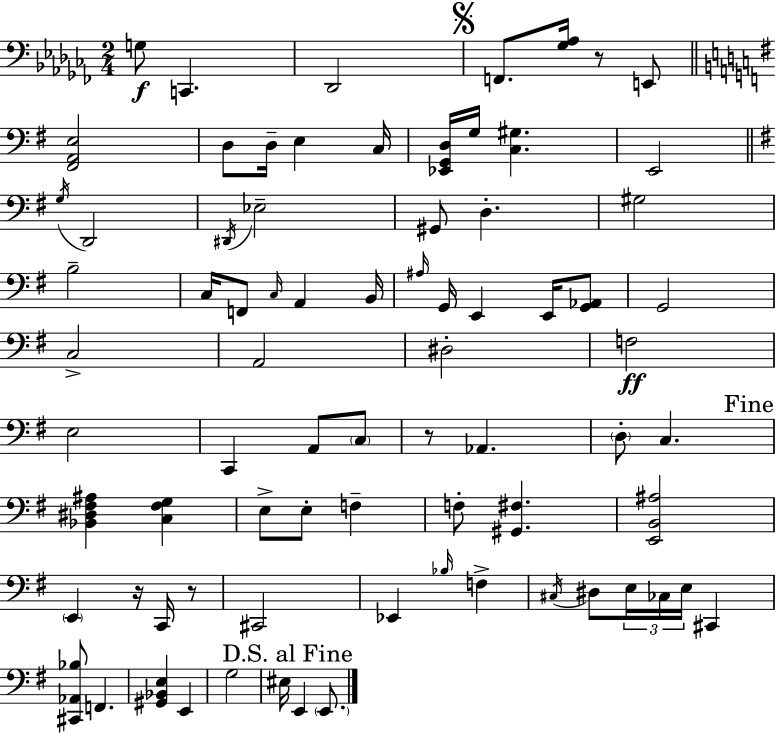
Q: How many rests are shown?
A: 4